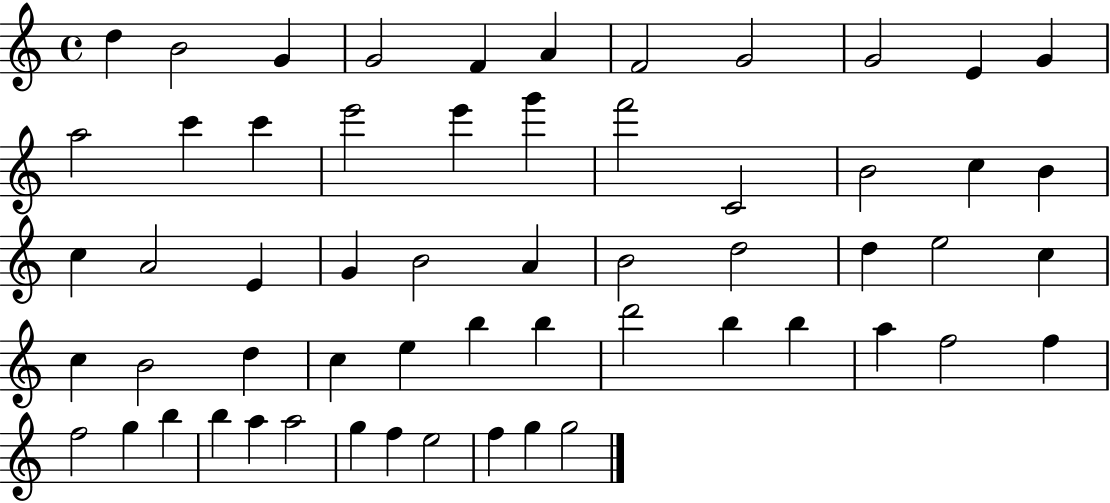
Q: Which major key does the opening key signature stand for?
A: C major